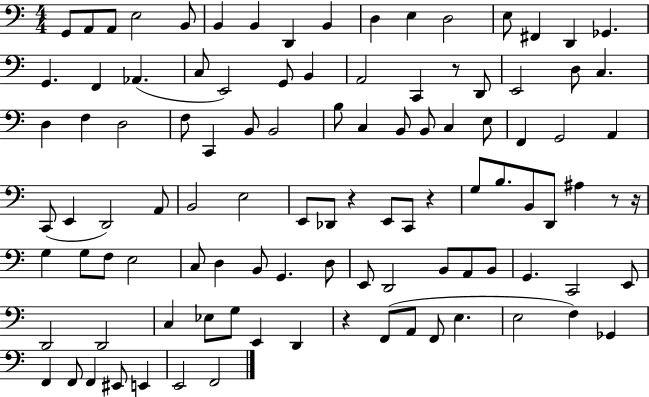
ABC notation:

X:1
T:
M:4/4
L:1/8
K:C clef=bass
G,, A,, A,, E,4 B,, | B,,2 B,,2 D,,2 B,,2 | D,2 E,2 D,4 | E, ^F,,2 D,,2 _G,,3 |
G,,3 F,,2 (_A,,3 | C, E,,4) G,, B,,2 | A,,4 C,,2 z D,, | E,,4 D, C,3 |
D,2 F,2 D,4 | F, C,,2 B,, B,,4 | B, C,2 B,, B,, C,2 E, | F,,2 G,,4 A,,2 |
(C,, E,,2 D,,4) A,, | B,,4 E,4 | E,, _D,, z2 E,, C,, z2 | G, B,3/2 B,, D,, ^A,2 z z/2 |
G,2 G, F, E,4 | C, D,2 B,, G,,3 D, | E,, D,,4 B,, A,, B,, | G,,3 C,,4 E,, |
D,,4 D,,4 | C,2 _E, G, =E,,2 D,,2 | z2 (F,, A,, F,, E,3 | E,4 F,2) _G,,2 |
F,,2 F,, F,,2 ^E,, =E,,2 | E,,4 F,,4 |]